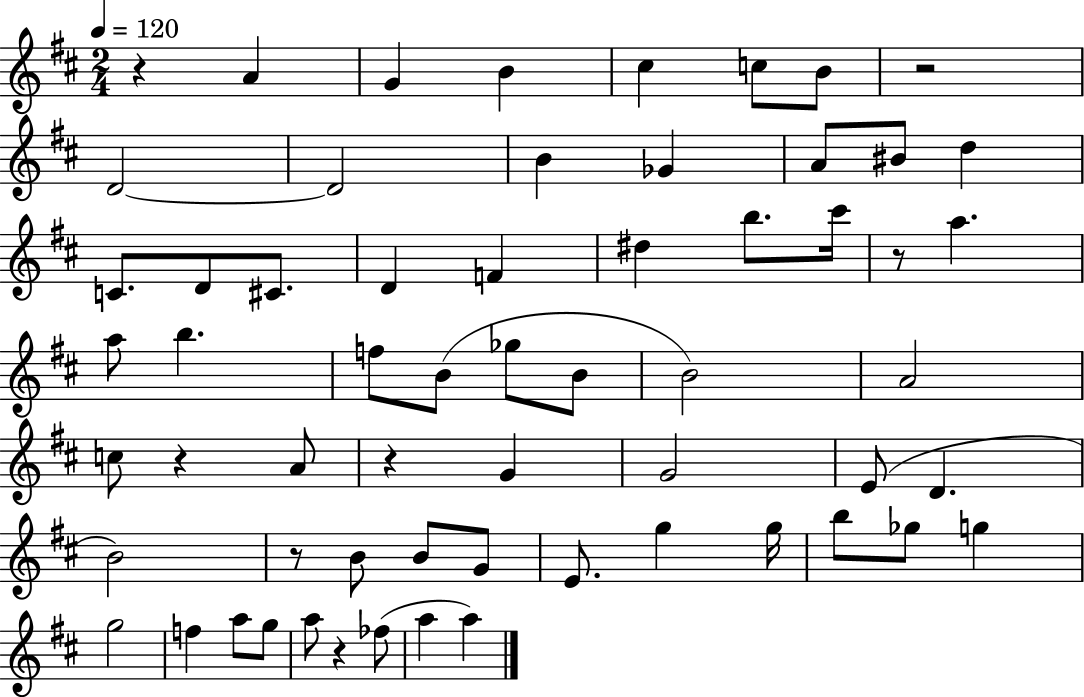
{
  \clef treble
  \numericTimeSignature
  \time 2/4
  \key d \major
  \tempo 4 = 120
  r4 a'4 | g'4 b'4 | cis''4 c''8 b'8 | r2 | \break d'2~ | d'2 | b'4 ges'4 | a'8 bis'8 d''4 | \break c'8. d'8 cis'8. | d'4 f'4 | dis''4 b''8. cis'''16 | r8 a''4. | \break a''8 b''4. | f''8 b'8( ges''8 b'8 | b'2) | a'2 | \break c''8 r4 a'8 | r4 g'4 | g'2 | e'8( d'4. | \break b'2) | r8 b'8 b'8 g'8 | e'8. g''4 g''16 | b''8 ges''8 g''4 | \break g''2 | f''4 a''8 g''8 | a''8 r4 fes''8( | a''4 a''4) | \break \bar "|."
}